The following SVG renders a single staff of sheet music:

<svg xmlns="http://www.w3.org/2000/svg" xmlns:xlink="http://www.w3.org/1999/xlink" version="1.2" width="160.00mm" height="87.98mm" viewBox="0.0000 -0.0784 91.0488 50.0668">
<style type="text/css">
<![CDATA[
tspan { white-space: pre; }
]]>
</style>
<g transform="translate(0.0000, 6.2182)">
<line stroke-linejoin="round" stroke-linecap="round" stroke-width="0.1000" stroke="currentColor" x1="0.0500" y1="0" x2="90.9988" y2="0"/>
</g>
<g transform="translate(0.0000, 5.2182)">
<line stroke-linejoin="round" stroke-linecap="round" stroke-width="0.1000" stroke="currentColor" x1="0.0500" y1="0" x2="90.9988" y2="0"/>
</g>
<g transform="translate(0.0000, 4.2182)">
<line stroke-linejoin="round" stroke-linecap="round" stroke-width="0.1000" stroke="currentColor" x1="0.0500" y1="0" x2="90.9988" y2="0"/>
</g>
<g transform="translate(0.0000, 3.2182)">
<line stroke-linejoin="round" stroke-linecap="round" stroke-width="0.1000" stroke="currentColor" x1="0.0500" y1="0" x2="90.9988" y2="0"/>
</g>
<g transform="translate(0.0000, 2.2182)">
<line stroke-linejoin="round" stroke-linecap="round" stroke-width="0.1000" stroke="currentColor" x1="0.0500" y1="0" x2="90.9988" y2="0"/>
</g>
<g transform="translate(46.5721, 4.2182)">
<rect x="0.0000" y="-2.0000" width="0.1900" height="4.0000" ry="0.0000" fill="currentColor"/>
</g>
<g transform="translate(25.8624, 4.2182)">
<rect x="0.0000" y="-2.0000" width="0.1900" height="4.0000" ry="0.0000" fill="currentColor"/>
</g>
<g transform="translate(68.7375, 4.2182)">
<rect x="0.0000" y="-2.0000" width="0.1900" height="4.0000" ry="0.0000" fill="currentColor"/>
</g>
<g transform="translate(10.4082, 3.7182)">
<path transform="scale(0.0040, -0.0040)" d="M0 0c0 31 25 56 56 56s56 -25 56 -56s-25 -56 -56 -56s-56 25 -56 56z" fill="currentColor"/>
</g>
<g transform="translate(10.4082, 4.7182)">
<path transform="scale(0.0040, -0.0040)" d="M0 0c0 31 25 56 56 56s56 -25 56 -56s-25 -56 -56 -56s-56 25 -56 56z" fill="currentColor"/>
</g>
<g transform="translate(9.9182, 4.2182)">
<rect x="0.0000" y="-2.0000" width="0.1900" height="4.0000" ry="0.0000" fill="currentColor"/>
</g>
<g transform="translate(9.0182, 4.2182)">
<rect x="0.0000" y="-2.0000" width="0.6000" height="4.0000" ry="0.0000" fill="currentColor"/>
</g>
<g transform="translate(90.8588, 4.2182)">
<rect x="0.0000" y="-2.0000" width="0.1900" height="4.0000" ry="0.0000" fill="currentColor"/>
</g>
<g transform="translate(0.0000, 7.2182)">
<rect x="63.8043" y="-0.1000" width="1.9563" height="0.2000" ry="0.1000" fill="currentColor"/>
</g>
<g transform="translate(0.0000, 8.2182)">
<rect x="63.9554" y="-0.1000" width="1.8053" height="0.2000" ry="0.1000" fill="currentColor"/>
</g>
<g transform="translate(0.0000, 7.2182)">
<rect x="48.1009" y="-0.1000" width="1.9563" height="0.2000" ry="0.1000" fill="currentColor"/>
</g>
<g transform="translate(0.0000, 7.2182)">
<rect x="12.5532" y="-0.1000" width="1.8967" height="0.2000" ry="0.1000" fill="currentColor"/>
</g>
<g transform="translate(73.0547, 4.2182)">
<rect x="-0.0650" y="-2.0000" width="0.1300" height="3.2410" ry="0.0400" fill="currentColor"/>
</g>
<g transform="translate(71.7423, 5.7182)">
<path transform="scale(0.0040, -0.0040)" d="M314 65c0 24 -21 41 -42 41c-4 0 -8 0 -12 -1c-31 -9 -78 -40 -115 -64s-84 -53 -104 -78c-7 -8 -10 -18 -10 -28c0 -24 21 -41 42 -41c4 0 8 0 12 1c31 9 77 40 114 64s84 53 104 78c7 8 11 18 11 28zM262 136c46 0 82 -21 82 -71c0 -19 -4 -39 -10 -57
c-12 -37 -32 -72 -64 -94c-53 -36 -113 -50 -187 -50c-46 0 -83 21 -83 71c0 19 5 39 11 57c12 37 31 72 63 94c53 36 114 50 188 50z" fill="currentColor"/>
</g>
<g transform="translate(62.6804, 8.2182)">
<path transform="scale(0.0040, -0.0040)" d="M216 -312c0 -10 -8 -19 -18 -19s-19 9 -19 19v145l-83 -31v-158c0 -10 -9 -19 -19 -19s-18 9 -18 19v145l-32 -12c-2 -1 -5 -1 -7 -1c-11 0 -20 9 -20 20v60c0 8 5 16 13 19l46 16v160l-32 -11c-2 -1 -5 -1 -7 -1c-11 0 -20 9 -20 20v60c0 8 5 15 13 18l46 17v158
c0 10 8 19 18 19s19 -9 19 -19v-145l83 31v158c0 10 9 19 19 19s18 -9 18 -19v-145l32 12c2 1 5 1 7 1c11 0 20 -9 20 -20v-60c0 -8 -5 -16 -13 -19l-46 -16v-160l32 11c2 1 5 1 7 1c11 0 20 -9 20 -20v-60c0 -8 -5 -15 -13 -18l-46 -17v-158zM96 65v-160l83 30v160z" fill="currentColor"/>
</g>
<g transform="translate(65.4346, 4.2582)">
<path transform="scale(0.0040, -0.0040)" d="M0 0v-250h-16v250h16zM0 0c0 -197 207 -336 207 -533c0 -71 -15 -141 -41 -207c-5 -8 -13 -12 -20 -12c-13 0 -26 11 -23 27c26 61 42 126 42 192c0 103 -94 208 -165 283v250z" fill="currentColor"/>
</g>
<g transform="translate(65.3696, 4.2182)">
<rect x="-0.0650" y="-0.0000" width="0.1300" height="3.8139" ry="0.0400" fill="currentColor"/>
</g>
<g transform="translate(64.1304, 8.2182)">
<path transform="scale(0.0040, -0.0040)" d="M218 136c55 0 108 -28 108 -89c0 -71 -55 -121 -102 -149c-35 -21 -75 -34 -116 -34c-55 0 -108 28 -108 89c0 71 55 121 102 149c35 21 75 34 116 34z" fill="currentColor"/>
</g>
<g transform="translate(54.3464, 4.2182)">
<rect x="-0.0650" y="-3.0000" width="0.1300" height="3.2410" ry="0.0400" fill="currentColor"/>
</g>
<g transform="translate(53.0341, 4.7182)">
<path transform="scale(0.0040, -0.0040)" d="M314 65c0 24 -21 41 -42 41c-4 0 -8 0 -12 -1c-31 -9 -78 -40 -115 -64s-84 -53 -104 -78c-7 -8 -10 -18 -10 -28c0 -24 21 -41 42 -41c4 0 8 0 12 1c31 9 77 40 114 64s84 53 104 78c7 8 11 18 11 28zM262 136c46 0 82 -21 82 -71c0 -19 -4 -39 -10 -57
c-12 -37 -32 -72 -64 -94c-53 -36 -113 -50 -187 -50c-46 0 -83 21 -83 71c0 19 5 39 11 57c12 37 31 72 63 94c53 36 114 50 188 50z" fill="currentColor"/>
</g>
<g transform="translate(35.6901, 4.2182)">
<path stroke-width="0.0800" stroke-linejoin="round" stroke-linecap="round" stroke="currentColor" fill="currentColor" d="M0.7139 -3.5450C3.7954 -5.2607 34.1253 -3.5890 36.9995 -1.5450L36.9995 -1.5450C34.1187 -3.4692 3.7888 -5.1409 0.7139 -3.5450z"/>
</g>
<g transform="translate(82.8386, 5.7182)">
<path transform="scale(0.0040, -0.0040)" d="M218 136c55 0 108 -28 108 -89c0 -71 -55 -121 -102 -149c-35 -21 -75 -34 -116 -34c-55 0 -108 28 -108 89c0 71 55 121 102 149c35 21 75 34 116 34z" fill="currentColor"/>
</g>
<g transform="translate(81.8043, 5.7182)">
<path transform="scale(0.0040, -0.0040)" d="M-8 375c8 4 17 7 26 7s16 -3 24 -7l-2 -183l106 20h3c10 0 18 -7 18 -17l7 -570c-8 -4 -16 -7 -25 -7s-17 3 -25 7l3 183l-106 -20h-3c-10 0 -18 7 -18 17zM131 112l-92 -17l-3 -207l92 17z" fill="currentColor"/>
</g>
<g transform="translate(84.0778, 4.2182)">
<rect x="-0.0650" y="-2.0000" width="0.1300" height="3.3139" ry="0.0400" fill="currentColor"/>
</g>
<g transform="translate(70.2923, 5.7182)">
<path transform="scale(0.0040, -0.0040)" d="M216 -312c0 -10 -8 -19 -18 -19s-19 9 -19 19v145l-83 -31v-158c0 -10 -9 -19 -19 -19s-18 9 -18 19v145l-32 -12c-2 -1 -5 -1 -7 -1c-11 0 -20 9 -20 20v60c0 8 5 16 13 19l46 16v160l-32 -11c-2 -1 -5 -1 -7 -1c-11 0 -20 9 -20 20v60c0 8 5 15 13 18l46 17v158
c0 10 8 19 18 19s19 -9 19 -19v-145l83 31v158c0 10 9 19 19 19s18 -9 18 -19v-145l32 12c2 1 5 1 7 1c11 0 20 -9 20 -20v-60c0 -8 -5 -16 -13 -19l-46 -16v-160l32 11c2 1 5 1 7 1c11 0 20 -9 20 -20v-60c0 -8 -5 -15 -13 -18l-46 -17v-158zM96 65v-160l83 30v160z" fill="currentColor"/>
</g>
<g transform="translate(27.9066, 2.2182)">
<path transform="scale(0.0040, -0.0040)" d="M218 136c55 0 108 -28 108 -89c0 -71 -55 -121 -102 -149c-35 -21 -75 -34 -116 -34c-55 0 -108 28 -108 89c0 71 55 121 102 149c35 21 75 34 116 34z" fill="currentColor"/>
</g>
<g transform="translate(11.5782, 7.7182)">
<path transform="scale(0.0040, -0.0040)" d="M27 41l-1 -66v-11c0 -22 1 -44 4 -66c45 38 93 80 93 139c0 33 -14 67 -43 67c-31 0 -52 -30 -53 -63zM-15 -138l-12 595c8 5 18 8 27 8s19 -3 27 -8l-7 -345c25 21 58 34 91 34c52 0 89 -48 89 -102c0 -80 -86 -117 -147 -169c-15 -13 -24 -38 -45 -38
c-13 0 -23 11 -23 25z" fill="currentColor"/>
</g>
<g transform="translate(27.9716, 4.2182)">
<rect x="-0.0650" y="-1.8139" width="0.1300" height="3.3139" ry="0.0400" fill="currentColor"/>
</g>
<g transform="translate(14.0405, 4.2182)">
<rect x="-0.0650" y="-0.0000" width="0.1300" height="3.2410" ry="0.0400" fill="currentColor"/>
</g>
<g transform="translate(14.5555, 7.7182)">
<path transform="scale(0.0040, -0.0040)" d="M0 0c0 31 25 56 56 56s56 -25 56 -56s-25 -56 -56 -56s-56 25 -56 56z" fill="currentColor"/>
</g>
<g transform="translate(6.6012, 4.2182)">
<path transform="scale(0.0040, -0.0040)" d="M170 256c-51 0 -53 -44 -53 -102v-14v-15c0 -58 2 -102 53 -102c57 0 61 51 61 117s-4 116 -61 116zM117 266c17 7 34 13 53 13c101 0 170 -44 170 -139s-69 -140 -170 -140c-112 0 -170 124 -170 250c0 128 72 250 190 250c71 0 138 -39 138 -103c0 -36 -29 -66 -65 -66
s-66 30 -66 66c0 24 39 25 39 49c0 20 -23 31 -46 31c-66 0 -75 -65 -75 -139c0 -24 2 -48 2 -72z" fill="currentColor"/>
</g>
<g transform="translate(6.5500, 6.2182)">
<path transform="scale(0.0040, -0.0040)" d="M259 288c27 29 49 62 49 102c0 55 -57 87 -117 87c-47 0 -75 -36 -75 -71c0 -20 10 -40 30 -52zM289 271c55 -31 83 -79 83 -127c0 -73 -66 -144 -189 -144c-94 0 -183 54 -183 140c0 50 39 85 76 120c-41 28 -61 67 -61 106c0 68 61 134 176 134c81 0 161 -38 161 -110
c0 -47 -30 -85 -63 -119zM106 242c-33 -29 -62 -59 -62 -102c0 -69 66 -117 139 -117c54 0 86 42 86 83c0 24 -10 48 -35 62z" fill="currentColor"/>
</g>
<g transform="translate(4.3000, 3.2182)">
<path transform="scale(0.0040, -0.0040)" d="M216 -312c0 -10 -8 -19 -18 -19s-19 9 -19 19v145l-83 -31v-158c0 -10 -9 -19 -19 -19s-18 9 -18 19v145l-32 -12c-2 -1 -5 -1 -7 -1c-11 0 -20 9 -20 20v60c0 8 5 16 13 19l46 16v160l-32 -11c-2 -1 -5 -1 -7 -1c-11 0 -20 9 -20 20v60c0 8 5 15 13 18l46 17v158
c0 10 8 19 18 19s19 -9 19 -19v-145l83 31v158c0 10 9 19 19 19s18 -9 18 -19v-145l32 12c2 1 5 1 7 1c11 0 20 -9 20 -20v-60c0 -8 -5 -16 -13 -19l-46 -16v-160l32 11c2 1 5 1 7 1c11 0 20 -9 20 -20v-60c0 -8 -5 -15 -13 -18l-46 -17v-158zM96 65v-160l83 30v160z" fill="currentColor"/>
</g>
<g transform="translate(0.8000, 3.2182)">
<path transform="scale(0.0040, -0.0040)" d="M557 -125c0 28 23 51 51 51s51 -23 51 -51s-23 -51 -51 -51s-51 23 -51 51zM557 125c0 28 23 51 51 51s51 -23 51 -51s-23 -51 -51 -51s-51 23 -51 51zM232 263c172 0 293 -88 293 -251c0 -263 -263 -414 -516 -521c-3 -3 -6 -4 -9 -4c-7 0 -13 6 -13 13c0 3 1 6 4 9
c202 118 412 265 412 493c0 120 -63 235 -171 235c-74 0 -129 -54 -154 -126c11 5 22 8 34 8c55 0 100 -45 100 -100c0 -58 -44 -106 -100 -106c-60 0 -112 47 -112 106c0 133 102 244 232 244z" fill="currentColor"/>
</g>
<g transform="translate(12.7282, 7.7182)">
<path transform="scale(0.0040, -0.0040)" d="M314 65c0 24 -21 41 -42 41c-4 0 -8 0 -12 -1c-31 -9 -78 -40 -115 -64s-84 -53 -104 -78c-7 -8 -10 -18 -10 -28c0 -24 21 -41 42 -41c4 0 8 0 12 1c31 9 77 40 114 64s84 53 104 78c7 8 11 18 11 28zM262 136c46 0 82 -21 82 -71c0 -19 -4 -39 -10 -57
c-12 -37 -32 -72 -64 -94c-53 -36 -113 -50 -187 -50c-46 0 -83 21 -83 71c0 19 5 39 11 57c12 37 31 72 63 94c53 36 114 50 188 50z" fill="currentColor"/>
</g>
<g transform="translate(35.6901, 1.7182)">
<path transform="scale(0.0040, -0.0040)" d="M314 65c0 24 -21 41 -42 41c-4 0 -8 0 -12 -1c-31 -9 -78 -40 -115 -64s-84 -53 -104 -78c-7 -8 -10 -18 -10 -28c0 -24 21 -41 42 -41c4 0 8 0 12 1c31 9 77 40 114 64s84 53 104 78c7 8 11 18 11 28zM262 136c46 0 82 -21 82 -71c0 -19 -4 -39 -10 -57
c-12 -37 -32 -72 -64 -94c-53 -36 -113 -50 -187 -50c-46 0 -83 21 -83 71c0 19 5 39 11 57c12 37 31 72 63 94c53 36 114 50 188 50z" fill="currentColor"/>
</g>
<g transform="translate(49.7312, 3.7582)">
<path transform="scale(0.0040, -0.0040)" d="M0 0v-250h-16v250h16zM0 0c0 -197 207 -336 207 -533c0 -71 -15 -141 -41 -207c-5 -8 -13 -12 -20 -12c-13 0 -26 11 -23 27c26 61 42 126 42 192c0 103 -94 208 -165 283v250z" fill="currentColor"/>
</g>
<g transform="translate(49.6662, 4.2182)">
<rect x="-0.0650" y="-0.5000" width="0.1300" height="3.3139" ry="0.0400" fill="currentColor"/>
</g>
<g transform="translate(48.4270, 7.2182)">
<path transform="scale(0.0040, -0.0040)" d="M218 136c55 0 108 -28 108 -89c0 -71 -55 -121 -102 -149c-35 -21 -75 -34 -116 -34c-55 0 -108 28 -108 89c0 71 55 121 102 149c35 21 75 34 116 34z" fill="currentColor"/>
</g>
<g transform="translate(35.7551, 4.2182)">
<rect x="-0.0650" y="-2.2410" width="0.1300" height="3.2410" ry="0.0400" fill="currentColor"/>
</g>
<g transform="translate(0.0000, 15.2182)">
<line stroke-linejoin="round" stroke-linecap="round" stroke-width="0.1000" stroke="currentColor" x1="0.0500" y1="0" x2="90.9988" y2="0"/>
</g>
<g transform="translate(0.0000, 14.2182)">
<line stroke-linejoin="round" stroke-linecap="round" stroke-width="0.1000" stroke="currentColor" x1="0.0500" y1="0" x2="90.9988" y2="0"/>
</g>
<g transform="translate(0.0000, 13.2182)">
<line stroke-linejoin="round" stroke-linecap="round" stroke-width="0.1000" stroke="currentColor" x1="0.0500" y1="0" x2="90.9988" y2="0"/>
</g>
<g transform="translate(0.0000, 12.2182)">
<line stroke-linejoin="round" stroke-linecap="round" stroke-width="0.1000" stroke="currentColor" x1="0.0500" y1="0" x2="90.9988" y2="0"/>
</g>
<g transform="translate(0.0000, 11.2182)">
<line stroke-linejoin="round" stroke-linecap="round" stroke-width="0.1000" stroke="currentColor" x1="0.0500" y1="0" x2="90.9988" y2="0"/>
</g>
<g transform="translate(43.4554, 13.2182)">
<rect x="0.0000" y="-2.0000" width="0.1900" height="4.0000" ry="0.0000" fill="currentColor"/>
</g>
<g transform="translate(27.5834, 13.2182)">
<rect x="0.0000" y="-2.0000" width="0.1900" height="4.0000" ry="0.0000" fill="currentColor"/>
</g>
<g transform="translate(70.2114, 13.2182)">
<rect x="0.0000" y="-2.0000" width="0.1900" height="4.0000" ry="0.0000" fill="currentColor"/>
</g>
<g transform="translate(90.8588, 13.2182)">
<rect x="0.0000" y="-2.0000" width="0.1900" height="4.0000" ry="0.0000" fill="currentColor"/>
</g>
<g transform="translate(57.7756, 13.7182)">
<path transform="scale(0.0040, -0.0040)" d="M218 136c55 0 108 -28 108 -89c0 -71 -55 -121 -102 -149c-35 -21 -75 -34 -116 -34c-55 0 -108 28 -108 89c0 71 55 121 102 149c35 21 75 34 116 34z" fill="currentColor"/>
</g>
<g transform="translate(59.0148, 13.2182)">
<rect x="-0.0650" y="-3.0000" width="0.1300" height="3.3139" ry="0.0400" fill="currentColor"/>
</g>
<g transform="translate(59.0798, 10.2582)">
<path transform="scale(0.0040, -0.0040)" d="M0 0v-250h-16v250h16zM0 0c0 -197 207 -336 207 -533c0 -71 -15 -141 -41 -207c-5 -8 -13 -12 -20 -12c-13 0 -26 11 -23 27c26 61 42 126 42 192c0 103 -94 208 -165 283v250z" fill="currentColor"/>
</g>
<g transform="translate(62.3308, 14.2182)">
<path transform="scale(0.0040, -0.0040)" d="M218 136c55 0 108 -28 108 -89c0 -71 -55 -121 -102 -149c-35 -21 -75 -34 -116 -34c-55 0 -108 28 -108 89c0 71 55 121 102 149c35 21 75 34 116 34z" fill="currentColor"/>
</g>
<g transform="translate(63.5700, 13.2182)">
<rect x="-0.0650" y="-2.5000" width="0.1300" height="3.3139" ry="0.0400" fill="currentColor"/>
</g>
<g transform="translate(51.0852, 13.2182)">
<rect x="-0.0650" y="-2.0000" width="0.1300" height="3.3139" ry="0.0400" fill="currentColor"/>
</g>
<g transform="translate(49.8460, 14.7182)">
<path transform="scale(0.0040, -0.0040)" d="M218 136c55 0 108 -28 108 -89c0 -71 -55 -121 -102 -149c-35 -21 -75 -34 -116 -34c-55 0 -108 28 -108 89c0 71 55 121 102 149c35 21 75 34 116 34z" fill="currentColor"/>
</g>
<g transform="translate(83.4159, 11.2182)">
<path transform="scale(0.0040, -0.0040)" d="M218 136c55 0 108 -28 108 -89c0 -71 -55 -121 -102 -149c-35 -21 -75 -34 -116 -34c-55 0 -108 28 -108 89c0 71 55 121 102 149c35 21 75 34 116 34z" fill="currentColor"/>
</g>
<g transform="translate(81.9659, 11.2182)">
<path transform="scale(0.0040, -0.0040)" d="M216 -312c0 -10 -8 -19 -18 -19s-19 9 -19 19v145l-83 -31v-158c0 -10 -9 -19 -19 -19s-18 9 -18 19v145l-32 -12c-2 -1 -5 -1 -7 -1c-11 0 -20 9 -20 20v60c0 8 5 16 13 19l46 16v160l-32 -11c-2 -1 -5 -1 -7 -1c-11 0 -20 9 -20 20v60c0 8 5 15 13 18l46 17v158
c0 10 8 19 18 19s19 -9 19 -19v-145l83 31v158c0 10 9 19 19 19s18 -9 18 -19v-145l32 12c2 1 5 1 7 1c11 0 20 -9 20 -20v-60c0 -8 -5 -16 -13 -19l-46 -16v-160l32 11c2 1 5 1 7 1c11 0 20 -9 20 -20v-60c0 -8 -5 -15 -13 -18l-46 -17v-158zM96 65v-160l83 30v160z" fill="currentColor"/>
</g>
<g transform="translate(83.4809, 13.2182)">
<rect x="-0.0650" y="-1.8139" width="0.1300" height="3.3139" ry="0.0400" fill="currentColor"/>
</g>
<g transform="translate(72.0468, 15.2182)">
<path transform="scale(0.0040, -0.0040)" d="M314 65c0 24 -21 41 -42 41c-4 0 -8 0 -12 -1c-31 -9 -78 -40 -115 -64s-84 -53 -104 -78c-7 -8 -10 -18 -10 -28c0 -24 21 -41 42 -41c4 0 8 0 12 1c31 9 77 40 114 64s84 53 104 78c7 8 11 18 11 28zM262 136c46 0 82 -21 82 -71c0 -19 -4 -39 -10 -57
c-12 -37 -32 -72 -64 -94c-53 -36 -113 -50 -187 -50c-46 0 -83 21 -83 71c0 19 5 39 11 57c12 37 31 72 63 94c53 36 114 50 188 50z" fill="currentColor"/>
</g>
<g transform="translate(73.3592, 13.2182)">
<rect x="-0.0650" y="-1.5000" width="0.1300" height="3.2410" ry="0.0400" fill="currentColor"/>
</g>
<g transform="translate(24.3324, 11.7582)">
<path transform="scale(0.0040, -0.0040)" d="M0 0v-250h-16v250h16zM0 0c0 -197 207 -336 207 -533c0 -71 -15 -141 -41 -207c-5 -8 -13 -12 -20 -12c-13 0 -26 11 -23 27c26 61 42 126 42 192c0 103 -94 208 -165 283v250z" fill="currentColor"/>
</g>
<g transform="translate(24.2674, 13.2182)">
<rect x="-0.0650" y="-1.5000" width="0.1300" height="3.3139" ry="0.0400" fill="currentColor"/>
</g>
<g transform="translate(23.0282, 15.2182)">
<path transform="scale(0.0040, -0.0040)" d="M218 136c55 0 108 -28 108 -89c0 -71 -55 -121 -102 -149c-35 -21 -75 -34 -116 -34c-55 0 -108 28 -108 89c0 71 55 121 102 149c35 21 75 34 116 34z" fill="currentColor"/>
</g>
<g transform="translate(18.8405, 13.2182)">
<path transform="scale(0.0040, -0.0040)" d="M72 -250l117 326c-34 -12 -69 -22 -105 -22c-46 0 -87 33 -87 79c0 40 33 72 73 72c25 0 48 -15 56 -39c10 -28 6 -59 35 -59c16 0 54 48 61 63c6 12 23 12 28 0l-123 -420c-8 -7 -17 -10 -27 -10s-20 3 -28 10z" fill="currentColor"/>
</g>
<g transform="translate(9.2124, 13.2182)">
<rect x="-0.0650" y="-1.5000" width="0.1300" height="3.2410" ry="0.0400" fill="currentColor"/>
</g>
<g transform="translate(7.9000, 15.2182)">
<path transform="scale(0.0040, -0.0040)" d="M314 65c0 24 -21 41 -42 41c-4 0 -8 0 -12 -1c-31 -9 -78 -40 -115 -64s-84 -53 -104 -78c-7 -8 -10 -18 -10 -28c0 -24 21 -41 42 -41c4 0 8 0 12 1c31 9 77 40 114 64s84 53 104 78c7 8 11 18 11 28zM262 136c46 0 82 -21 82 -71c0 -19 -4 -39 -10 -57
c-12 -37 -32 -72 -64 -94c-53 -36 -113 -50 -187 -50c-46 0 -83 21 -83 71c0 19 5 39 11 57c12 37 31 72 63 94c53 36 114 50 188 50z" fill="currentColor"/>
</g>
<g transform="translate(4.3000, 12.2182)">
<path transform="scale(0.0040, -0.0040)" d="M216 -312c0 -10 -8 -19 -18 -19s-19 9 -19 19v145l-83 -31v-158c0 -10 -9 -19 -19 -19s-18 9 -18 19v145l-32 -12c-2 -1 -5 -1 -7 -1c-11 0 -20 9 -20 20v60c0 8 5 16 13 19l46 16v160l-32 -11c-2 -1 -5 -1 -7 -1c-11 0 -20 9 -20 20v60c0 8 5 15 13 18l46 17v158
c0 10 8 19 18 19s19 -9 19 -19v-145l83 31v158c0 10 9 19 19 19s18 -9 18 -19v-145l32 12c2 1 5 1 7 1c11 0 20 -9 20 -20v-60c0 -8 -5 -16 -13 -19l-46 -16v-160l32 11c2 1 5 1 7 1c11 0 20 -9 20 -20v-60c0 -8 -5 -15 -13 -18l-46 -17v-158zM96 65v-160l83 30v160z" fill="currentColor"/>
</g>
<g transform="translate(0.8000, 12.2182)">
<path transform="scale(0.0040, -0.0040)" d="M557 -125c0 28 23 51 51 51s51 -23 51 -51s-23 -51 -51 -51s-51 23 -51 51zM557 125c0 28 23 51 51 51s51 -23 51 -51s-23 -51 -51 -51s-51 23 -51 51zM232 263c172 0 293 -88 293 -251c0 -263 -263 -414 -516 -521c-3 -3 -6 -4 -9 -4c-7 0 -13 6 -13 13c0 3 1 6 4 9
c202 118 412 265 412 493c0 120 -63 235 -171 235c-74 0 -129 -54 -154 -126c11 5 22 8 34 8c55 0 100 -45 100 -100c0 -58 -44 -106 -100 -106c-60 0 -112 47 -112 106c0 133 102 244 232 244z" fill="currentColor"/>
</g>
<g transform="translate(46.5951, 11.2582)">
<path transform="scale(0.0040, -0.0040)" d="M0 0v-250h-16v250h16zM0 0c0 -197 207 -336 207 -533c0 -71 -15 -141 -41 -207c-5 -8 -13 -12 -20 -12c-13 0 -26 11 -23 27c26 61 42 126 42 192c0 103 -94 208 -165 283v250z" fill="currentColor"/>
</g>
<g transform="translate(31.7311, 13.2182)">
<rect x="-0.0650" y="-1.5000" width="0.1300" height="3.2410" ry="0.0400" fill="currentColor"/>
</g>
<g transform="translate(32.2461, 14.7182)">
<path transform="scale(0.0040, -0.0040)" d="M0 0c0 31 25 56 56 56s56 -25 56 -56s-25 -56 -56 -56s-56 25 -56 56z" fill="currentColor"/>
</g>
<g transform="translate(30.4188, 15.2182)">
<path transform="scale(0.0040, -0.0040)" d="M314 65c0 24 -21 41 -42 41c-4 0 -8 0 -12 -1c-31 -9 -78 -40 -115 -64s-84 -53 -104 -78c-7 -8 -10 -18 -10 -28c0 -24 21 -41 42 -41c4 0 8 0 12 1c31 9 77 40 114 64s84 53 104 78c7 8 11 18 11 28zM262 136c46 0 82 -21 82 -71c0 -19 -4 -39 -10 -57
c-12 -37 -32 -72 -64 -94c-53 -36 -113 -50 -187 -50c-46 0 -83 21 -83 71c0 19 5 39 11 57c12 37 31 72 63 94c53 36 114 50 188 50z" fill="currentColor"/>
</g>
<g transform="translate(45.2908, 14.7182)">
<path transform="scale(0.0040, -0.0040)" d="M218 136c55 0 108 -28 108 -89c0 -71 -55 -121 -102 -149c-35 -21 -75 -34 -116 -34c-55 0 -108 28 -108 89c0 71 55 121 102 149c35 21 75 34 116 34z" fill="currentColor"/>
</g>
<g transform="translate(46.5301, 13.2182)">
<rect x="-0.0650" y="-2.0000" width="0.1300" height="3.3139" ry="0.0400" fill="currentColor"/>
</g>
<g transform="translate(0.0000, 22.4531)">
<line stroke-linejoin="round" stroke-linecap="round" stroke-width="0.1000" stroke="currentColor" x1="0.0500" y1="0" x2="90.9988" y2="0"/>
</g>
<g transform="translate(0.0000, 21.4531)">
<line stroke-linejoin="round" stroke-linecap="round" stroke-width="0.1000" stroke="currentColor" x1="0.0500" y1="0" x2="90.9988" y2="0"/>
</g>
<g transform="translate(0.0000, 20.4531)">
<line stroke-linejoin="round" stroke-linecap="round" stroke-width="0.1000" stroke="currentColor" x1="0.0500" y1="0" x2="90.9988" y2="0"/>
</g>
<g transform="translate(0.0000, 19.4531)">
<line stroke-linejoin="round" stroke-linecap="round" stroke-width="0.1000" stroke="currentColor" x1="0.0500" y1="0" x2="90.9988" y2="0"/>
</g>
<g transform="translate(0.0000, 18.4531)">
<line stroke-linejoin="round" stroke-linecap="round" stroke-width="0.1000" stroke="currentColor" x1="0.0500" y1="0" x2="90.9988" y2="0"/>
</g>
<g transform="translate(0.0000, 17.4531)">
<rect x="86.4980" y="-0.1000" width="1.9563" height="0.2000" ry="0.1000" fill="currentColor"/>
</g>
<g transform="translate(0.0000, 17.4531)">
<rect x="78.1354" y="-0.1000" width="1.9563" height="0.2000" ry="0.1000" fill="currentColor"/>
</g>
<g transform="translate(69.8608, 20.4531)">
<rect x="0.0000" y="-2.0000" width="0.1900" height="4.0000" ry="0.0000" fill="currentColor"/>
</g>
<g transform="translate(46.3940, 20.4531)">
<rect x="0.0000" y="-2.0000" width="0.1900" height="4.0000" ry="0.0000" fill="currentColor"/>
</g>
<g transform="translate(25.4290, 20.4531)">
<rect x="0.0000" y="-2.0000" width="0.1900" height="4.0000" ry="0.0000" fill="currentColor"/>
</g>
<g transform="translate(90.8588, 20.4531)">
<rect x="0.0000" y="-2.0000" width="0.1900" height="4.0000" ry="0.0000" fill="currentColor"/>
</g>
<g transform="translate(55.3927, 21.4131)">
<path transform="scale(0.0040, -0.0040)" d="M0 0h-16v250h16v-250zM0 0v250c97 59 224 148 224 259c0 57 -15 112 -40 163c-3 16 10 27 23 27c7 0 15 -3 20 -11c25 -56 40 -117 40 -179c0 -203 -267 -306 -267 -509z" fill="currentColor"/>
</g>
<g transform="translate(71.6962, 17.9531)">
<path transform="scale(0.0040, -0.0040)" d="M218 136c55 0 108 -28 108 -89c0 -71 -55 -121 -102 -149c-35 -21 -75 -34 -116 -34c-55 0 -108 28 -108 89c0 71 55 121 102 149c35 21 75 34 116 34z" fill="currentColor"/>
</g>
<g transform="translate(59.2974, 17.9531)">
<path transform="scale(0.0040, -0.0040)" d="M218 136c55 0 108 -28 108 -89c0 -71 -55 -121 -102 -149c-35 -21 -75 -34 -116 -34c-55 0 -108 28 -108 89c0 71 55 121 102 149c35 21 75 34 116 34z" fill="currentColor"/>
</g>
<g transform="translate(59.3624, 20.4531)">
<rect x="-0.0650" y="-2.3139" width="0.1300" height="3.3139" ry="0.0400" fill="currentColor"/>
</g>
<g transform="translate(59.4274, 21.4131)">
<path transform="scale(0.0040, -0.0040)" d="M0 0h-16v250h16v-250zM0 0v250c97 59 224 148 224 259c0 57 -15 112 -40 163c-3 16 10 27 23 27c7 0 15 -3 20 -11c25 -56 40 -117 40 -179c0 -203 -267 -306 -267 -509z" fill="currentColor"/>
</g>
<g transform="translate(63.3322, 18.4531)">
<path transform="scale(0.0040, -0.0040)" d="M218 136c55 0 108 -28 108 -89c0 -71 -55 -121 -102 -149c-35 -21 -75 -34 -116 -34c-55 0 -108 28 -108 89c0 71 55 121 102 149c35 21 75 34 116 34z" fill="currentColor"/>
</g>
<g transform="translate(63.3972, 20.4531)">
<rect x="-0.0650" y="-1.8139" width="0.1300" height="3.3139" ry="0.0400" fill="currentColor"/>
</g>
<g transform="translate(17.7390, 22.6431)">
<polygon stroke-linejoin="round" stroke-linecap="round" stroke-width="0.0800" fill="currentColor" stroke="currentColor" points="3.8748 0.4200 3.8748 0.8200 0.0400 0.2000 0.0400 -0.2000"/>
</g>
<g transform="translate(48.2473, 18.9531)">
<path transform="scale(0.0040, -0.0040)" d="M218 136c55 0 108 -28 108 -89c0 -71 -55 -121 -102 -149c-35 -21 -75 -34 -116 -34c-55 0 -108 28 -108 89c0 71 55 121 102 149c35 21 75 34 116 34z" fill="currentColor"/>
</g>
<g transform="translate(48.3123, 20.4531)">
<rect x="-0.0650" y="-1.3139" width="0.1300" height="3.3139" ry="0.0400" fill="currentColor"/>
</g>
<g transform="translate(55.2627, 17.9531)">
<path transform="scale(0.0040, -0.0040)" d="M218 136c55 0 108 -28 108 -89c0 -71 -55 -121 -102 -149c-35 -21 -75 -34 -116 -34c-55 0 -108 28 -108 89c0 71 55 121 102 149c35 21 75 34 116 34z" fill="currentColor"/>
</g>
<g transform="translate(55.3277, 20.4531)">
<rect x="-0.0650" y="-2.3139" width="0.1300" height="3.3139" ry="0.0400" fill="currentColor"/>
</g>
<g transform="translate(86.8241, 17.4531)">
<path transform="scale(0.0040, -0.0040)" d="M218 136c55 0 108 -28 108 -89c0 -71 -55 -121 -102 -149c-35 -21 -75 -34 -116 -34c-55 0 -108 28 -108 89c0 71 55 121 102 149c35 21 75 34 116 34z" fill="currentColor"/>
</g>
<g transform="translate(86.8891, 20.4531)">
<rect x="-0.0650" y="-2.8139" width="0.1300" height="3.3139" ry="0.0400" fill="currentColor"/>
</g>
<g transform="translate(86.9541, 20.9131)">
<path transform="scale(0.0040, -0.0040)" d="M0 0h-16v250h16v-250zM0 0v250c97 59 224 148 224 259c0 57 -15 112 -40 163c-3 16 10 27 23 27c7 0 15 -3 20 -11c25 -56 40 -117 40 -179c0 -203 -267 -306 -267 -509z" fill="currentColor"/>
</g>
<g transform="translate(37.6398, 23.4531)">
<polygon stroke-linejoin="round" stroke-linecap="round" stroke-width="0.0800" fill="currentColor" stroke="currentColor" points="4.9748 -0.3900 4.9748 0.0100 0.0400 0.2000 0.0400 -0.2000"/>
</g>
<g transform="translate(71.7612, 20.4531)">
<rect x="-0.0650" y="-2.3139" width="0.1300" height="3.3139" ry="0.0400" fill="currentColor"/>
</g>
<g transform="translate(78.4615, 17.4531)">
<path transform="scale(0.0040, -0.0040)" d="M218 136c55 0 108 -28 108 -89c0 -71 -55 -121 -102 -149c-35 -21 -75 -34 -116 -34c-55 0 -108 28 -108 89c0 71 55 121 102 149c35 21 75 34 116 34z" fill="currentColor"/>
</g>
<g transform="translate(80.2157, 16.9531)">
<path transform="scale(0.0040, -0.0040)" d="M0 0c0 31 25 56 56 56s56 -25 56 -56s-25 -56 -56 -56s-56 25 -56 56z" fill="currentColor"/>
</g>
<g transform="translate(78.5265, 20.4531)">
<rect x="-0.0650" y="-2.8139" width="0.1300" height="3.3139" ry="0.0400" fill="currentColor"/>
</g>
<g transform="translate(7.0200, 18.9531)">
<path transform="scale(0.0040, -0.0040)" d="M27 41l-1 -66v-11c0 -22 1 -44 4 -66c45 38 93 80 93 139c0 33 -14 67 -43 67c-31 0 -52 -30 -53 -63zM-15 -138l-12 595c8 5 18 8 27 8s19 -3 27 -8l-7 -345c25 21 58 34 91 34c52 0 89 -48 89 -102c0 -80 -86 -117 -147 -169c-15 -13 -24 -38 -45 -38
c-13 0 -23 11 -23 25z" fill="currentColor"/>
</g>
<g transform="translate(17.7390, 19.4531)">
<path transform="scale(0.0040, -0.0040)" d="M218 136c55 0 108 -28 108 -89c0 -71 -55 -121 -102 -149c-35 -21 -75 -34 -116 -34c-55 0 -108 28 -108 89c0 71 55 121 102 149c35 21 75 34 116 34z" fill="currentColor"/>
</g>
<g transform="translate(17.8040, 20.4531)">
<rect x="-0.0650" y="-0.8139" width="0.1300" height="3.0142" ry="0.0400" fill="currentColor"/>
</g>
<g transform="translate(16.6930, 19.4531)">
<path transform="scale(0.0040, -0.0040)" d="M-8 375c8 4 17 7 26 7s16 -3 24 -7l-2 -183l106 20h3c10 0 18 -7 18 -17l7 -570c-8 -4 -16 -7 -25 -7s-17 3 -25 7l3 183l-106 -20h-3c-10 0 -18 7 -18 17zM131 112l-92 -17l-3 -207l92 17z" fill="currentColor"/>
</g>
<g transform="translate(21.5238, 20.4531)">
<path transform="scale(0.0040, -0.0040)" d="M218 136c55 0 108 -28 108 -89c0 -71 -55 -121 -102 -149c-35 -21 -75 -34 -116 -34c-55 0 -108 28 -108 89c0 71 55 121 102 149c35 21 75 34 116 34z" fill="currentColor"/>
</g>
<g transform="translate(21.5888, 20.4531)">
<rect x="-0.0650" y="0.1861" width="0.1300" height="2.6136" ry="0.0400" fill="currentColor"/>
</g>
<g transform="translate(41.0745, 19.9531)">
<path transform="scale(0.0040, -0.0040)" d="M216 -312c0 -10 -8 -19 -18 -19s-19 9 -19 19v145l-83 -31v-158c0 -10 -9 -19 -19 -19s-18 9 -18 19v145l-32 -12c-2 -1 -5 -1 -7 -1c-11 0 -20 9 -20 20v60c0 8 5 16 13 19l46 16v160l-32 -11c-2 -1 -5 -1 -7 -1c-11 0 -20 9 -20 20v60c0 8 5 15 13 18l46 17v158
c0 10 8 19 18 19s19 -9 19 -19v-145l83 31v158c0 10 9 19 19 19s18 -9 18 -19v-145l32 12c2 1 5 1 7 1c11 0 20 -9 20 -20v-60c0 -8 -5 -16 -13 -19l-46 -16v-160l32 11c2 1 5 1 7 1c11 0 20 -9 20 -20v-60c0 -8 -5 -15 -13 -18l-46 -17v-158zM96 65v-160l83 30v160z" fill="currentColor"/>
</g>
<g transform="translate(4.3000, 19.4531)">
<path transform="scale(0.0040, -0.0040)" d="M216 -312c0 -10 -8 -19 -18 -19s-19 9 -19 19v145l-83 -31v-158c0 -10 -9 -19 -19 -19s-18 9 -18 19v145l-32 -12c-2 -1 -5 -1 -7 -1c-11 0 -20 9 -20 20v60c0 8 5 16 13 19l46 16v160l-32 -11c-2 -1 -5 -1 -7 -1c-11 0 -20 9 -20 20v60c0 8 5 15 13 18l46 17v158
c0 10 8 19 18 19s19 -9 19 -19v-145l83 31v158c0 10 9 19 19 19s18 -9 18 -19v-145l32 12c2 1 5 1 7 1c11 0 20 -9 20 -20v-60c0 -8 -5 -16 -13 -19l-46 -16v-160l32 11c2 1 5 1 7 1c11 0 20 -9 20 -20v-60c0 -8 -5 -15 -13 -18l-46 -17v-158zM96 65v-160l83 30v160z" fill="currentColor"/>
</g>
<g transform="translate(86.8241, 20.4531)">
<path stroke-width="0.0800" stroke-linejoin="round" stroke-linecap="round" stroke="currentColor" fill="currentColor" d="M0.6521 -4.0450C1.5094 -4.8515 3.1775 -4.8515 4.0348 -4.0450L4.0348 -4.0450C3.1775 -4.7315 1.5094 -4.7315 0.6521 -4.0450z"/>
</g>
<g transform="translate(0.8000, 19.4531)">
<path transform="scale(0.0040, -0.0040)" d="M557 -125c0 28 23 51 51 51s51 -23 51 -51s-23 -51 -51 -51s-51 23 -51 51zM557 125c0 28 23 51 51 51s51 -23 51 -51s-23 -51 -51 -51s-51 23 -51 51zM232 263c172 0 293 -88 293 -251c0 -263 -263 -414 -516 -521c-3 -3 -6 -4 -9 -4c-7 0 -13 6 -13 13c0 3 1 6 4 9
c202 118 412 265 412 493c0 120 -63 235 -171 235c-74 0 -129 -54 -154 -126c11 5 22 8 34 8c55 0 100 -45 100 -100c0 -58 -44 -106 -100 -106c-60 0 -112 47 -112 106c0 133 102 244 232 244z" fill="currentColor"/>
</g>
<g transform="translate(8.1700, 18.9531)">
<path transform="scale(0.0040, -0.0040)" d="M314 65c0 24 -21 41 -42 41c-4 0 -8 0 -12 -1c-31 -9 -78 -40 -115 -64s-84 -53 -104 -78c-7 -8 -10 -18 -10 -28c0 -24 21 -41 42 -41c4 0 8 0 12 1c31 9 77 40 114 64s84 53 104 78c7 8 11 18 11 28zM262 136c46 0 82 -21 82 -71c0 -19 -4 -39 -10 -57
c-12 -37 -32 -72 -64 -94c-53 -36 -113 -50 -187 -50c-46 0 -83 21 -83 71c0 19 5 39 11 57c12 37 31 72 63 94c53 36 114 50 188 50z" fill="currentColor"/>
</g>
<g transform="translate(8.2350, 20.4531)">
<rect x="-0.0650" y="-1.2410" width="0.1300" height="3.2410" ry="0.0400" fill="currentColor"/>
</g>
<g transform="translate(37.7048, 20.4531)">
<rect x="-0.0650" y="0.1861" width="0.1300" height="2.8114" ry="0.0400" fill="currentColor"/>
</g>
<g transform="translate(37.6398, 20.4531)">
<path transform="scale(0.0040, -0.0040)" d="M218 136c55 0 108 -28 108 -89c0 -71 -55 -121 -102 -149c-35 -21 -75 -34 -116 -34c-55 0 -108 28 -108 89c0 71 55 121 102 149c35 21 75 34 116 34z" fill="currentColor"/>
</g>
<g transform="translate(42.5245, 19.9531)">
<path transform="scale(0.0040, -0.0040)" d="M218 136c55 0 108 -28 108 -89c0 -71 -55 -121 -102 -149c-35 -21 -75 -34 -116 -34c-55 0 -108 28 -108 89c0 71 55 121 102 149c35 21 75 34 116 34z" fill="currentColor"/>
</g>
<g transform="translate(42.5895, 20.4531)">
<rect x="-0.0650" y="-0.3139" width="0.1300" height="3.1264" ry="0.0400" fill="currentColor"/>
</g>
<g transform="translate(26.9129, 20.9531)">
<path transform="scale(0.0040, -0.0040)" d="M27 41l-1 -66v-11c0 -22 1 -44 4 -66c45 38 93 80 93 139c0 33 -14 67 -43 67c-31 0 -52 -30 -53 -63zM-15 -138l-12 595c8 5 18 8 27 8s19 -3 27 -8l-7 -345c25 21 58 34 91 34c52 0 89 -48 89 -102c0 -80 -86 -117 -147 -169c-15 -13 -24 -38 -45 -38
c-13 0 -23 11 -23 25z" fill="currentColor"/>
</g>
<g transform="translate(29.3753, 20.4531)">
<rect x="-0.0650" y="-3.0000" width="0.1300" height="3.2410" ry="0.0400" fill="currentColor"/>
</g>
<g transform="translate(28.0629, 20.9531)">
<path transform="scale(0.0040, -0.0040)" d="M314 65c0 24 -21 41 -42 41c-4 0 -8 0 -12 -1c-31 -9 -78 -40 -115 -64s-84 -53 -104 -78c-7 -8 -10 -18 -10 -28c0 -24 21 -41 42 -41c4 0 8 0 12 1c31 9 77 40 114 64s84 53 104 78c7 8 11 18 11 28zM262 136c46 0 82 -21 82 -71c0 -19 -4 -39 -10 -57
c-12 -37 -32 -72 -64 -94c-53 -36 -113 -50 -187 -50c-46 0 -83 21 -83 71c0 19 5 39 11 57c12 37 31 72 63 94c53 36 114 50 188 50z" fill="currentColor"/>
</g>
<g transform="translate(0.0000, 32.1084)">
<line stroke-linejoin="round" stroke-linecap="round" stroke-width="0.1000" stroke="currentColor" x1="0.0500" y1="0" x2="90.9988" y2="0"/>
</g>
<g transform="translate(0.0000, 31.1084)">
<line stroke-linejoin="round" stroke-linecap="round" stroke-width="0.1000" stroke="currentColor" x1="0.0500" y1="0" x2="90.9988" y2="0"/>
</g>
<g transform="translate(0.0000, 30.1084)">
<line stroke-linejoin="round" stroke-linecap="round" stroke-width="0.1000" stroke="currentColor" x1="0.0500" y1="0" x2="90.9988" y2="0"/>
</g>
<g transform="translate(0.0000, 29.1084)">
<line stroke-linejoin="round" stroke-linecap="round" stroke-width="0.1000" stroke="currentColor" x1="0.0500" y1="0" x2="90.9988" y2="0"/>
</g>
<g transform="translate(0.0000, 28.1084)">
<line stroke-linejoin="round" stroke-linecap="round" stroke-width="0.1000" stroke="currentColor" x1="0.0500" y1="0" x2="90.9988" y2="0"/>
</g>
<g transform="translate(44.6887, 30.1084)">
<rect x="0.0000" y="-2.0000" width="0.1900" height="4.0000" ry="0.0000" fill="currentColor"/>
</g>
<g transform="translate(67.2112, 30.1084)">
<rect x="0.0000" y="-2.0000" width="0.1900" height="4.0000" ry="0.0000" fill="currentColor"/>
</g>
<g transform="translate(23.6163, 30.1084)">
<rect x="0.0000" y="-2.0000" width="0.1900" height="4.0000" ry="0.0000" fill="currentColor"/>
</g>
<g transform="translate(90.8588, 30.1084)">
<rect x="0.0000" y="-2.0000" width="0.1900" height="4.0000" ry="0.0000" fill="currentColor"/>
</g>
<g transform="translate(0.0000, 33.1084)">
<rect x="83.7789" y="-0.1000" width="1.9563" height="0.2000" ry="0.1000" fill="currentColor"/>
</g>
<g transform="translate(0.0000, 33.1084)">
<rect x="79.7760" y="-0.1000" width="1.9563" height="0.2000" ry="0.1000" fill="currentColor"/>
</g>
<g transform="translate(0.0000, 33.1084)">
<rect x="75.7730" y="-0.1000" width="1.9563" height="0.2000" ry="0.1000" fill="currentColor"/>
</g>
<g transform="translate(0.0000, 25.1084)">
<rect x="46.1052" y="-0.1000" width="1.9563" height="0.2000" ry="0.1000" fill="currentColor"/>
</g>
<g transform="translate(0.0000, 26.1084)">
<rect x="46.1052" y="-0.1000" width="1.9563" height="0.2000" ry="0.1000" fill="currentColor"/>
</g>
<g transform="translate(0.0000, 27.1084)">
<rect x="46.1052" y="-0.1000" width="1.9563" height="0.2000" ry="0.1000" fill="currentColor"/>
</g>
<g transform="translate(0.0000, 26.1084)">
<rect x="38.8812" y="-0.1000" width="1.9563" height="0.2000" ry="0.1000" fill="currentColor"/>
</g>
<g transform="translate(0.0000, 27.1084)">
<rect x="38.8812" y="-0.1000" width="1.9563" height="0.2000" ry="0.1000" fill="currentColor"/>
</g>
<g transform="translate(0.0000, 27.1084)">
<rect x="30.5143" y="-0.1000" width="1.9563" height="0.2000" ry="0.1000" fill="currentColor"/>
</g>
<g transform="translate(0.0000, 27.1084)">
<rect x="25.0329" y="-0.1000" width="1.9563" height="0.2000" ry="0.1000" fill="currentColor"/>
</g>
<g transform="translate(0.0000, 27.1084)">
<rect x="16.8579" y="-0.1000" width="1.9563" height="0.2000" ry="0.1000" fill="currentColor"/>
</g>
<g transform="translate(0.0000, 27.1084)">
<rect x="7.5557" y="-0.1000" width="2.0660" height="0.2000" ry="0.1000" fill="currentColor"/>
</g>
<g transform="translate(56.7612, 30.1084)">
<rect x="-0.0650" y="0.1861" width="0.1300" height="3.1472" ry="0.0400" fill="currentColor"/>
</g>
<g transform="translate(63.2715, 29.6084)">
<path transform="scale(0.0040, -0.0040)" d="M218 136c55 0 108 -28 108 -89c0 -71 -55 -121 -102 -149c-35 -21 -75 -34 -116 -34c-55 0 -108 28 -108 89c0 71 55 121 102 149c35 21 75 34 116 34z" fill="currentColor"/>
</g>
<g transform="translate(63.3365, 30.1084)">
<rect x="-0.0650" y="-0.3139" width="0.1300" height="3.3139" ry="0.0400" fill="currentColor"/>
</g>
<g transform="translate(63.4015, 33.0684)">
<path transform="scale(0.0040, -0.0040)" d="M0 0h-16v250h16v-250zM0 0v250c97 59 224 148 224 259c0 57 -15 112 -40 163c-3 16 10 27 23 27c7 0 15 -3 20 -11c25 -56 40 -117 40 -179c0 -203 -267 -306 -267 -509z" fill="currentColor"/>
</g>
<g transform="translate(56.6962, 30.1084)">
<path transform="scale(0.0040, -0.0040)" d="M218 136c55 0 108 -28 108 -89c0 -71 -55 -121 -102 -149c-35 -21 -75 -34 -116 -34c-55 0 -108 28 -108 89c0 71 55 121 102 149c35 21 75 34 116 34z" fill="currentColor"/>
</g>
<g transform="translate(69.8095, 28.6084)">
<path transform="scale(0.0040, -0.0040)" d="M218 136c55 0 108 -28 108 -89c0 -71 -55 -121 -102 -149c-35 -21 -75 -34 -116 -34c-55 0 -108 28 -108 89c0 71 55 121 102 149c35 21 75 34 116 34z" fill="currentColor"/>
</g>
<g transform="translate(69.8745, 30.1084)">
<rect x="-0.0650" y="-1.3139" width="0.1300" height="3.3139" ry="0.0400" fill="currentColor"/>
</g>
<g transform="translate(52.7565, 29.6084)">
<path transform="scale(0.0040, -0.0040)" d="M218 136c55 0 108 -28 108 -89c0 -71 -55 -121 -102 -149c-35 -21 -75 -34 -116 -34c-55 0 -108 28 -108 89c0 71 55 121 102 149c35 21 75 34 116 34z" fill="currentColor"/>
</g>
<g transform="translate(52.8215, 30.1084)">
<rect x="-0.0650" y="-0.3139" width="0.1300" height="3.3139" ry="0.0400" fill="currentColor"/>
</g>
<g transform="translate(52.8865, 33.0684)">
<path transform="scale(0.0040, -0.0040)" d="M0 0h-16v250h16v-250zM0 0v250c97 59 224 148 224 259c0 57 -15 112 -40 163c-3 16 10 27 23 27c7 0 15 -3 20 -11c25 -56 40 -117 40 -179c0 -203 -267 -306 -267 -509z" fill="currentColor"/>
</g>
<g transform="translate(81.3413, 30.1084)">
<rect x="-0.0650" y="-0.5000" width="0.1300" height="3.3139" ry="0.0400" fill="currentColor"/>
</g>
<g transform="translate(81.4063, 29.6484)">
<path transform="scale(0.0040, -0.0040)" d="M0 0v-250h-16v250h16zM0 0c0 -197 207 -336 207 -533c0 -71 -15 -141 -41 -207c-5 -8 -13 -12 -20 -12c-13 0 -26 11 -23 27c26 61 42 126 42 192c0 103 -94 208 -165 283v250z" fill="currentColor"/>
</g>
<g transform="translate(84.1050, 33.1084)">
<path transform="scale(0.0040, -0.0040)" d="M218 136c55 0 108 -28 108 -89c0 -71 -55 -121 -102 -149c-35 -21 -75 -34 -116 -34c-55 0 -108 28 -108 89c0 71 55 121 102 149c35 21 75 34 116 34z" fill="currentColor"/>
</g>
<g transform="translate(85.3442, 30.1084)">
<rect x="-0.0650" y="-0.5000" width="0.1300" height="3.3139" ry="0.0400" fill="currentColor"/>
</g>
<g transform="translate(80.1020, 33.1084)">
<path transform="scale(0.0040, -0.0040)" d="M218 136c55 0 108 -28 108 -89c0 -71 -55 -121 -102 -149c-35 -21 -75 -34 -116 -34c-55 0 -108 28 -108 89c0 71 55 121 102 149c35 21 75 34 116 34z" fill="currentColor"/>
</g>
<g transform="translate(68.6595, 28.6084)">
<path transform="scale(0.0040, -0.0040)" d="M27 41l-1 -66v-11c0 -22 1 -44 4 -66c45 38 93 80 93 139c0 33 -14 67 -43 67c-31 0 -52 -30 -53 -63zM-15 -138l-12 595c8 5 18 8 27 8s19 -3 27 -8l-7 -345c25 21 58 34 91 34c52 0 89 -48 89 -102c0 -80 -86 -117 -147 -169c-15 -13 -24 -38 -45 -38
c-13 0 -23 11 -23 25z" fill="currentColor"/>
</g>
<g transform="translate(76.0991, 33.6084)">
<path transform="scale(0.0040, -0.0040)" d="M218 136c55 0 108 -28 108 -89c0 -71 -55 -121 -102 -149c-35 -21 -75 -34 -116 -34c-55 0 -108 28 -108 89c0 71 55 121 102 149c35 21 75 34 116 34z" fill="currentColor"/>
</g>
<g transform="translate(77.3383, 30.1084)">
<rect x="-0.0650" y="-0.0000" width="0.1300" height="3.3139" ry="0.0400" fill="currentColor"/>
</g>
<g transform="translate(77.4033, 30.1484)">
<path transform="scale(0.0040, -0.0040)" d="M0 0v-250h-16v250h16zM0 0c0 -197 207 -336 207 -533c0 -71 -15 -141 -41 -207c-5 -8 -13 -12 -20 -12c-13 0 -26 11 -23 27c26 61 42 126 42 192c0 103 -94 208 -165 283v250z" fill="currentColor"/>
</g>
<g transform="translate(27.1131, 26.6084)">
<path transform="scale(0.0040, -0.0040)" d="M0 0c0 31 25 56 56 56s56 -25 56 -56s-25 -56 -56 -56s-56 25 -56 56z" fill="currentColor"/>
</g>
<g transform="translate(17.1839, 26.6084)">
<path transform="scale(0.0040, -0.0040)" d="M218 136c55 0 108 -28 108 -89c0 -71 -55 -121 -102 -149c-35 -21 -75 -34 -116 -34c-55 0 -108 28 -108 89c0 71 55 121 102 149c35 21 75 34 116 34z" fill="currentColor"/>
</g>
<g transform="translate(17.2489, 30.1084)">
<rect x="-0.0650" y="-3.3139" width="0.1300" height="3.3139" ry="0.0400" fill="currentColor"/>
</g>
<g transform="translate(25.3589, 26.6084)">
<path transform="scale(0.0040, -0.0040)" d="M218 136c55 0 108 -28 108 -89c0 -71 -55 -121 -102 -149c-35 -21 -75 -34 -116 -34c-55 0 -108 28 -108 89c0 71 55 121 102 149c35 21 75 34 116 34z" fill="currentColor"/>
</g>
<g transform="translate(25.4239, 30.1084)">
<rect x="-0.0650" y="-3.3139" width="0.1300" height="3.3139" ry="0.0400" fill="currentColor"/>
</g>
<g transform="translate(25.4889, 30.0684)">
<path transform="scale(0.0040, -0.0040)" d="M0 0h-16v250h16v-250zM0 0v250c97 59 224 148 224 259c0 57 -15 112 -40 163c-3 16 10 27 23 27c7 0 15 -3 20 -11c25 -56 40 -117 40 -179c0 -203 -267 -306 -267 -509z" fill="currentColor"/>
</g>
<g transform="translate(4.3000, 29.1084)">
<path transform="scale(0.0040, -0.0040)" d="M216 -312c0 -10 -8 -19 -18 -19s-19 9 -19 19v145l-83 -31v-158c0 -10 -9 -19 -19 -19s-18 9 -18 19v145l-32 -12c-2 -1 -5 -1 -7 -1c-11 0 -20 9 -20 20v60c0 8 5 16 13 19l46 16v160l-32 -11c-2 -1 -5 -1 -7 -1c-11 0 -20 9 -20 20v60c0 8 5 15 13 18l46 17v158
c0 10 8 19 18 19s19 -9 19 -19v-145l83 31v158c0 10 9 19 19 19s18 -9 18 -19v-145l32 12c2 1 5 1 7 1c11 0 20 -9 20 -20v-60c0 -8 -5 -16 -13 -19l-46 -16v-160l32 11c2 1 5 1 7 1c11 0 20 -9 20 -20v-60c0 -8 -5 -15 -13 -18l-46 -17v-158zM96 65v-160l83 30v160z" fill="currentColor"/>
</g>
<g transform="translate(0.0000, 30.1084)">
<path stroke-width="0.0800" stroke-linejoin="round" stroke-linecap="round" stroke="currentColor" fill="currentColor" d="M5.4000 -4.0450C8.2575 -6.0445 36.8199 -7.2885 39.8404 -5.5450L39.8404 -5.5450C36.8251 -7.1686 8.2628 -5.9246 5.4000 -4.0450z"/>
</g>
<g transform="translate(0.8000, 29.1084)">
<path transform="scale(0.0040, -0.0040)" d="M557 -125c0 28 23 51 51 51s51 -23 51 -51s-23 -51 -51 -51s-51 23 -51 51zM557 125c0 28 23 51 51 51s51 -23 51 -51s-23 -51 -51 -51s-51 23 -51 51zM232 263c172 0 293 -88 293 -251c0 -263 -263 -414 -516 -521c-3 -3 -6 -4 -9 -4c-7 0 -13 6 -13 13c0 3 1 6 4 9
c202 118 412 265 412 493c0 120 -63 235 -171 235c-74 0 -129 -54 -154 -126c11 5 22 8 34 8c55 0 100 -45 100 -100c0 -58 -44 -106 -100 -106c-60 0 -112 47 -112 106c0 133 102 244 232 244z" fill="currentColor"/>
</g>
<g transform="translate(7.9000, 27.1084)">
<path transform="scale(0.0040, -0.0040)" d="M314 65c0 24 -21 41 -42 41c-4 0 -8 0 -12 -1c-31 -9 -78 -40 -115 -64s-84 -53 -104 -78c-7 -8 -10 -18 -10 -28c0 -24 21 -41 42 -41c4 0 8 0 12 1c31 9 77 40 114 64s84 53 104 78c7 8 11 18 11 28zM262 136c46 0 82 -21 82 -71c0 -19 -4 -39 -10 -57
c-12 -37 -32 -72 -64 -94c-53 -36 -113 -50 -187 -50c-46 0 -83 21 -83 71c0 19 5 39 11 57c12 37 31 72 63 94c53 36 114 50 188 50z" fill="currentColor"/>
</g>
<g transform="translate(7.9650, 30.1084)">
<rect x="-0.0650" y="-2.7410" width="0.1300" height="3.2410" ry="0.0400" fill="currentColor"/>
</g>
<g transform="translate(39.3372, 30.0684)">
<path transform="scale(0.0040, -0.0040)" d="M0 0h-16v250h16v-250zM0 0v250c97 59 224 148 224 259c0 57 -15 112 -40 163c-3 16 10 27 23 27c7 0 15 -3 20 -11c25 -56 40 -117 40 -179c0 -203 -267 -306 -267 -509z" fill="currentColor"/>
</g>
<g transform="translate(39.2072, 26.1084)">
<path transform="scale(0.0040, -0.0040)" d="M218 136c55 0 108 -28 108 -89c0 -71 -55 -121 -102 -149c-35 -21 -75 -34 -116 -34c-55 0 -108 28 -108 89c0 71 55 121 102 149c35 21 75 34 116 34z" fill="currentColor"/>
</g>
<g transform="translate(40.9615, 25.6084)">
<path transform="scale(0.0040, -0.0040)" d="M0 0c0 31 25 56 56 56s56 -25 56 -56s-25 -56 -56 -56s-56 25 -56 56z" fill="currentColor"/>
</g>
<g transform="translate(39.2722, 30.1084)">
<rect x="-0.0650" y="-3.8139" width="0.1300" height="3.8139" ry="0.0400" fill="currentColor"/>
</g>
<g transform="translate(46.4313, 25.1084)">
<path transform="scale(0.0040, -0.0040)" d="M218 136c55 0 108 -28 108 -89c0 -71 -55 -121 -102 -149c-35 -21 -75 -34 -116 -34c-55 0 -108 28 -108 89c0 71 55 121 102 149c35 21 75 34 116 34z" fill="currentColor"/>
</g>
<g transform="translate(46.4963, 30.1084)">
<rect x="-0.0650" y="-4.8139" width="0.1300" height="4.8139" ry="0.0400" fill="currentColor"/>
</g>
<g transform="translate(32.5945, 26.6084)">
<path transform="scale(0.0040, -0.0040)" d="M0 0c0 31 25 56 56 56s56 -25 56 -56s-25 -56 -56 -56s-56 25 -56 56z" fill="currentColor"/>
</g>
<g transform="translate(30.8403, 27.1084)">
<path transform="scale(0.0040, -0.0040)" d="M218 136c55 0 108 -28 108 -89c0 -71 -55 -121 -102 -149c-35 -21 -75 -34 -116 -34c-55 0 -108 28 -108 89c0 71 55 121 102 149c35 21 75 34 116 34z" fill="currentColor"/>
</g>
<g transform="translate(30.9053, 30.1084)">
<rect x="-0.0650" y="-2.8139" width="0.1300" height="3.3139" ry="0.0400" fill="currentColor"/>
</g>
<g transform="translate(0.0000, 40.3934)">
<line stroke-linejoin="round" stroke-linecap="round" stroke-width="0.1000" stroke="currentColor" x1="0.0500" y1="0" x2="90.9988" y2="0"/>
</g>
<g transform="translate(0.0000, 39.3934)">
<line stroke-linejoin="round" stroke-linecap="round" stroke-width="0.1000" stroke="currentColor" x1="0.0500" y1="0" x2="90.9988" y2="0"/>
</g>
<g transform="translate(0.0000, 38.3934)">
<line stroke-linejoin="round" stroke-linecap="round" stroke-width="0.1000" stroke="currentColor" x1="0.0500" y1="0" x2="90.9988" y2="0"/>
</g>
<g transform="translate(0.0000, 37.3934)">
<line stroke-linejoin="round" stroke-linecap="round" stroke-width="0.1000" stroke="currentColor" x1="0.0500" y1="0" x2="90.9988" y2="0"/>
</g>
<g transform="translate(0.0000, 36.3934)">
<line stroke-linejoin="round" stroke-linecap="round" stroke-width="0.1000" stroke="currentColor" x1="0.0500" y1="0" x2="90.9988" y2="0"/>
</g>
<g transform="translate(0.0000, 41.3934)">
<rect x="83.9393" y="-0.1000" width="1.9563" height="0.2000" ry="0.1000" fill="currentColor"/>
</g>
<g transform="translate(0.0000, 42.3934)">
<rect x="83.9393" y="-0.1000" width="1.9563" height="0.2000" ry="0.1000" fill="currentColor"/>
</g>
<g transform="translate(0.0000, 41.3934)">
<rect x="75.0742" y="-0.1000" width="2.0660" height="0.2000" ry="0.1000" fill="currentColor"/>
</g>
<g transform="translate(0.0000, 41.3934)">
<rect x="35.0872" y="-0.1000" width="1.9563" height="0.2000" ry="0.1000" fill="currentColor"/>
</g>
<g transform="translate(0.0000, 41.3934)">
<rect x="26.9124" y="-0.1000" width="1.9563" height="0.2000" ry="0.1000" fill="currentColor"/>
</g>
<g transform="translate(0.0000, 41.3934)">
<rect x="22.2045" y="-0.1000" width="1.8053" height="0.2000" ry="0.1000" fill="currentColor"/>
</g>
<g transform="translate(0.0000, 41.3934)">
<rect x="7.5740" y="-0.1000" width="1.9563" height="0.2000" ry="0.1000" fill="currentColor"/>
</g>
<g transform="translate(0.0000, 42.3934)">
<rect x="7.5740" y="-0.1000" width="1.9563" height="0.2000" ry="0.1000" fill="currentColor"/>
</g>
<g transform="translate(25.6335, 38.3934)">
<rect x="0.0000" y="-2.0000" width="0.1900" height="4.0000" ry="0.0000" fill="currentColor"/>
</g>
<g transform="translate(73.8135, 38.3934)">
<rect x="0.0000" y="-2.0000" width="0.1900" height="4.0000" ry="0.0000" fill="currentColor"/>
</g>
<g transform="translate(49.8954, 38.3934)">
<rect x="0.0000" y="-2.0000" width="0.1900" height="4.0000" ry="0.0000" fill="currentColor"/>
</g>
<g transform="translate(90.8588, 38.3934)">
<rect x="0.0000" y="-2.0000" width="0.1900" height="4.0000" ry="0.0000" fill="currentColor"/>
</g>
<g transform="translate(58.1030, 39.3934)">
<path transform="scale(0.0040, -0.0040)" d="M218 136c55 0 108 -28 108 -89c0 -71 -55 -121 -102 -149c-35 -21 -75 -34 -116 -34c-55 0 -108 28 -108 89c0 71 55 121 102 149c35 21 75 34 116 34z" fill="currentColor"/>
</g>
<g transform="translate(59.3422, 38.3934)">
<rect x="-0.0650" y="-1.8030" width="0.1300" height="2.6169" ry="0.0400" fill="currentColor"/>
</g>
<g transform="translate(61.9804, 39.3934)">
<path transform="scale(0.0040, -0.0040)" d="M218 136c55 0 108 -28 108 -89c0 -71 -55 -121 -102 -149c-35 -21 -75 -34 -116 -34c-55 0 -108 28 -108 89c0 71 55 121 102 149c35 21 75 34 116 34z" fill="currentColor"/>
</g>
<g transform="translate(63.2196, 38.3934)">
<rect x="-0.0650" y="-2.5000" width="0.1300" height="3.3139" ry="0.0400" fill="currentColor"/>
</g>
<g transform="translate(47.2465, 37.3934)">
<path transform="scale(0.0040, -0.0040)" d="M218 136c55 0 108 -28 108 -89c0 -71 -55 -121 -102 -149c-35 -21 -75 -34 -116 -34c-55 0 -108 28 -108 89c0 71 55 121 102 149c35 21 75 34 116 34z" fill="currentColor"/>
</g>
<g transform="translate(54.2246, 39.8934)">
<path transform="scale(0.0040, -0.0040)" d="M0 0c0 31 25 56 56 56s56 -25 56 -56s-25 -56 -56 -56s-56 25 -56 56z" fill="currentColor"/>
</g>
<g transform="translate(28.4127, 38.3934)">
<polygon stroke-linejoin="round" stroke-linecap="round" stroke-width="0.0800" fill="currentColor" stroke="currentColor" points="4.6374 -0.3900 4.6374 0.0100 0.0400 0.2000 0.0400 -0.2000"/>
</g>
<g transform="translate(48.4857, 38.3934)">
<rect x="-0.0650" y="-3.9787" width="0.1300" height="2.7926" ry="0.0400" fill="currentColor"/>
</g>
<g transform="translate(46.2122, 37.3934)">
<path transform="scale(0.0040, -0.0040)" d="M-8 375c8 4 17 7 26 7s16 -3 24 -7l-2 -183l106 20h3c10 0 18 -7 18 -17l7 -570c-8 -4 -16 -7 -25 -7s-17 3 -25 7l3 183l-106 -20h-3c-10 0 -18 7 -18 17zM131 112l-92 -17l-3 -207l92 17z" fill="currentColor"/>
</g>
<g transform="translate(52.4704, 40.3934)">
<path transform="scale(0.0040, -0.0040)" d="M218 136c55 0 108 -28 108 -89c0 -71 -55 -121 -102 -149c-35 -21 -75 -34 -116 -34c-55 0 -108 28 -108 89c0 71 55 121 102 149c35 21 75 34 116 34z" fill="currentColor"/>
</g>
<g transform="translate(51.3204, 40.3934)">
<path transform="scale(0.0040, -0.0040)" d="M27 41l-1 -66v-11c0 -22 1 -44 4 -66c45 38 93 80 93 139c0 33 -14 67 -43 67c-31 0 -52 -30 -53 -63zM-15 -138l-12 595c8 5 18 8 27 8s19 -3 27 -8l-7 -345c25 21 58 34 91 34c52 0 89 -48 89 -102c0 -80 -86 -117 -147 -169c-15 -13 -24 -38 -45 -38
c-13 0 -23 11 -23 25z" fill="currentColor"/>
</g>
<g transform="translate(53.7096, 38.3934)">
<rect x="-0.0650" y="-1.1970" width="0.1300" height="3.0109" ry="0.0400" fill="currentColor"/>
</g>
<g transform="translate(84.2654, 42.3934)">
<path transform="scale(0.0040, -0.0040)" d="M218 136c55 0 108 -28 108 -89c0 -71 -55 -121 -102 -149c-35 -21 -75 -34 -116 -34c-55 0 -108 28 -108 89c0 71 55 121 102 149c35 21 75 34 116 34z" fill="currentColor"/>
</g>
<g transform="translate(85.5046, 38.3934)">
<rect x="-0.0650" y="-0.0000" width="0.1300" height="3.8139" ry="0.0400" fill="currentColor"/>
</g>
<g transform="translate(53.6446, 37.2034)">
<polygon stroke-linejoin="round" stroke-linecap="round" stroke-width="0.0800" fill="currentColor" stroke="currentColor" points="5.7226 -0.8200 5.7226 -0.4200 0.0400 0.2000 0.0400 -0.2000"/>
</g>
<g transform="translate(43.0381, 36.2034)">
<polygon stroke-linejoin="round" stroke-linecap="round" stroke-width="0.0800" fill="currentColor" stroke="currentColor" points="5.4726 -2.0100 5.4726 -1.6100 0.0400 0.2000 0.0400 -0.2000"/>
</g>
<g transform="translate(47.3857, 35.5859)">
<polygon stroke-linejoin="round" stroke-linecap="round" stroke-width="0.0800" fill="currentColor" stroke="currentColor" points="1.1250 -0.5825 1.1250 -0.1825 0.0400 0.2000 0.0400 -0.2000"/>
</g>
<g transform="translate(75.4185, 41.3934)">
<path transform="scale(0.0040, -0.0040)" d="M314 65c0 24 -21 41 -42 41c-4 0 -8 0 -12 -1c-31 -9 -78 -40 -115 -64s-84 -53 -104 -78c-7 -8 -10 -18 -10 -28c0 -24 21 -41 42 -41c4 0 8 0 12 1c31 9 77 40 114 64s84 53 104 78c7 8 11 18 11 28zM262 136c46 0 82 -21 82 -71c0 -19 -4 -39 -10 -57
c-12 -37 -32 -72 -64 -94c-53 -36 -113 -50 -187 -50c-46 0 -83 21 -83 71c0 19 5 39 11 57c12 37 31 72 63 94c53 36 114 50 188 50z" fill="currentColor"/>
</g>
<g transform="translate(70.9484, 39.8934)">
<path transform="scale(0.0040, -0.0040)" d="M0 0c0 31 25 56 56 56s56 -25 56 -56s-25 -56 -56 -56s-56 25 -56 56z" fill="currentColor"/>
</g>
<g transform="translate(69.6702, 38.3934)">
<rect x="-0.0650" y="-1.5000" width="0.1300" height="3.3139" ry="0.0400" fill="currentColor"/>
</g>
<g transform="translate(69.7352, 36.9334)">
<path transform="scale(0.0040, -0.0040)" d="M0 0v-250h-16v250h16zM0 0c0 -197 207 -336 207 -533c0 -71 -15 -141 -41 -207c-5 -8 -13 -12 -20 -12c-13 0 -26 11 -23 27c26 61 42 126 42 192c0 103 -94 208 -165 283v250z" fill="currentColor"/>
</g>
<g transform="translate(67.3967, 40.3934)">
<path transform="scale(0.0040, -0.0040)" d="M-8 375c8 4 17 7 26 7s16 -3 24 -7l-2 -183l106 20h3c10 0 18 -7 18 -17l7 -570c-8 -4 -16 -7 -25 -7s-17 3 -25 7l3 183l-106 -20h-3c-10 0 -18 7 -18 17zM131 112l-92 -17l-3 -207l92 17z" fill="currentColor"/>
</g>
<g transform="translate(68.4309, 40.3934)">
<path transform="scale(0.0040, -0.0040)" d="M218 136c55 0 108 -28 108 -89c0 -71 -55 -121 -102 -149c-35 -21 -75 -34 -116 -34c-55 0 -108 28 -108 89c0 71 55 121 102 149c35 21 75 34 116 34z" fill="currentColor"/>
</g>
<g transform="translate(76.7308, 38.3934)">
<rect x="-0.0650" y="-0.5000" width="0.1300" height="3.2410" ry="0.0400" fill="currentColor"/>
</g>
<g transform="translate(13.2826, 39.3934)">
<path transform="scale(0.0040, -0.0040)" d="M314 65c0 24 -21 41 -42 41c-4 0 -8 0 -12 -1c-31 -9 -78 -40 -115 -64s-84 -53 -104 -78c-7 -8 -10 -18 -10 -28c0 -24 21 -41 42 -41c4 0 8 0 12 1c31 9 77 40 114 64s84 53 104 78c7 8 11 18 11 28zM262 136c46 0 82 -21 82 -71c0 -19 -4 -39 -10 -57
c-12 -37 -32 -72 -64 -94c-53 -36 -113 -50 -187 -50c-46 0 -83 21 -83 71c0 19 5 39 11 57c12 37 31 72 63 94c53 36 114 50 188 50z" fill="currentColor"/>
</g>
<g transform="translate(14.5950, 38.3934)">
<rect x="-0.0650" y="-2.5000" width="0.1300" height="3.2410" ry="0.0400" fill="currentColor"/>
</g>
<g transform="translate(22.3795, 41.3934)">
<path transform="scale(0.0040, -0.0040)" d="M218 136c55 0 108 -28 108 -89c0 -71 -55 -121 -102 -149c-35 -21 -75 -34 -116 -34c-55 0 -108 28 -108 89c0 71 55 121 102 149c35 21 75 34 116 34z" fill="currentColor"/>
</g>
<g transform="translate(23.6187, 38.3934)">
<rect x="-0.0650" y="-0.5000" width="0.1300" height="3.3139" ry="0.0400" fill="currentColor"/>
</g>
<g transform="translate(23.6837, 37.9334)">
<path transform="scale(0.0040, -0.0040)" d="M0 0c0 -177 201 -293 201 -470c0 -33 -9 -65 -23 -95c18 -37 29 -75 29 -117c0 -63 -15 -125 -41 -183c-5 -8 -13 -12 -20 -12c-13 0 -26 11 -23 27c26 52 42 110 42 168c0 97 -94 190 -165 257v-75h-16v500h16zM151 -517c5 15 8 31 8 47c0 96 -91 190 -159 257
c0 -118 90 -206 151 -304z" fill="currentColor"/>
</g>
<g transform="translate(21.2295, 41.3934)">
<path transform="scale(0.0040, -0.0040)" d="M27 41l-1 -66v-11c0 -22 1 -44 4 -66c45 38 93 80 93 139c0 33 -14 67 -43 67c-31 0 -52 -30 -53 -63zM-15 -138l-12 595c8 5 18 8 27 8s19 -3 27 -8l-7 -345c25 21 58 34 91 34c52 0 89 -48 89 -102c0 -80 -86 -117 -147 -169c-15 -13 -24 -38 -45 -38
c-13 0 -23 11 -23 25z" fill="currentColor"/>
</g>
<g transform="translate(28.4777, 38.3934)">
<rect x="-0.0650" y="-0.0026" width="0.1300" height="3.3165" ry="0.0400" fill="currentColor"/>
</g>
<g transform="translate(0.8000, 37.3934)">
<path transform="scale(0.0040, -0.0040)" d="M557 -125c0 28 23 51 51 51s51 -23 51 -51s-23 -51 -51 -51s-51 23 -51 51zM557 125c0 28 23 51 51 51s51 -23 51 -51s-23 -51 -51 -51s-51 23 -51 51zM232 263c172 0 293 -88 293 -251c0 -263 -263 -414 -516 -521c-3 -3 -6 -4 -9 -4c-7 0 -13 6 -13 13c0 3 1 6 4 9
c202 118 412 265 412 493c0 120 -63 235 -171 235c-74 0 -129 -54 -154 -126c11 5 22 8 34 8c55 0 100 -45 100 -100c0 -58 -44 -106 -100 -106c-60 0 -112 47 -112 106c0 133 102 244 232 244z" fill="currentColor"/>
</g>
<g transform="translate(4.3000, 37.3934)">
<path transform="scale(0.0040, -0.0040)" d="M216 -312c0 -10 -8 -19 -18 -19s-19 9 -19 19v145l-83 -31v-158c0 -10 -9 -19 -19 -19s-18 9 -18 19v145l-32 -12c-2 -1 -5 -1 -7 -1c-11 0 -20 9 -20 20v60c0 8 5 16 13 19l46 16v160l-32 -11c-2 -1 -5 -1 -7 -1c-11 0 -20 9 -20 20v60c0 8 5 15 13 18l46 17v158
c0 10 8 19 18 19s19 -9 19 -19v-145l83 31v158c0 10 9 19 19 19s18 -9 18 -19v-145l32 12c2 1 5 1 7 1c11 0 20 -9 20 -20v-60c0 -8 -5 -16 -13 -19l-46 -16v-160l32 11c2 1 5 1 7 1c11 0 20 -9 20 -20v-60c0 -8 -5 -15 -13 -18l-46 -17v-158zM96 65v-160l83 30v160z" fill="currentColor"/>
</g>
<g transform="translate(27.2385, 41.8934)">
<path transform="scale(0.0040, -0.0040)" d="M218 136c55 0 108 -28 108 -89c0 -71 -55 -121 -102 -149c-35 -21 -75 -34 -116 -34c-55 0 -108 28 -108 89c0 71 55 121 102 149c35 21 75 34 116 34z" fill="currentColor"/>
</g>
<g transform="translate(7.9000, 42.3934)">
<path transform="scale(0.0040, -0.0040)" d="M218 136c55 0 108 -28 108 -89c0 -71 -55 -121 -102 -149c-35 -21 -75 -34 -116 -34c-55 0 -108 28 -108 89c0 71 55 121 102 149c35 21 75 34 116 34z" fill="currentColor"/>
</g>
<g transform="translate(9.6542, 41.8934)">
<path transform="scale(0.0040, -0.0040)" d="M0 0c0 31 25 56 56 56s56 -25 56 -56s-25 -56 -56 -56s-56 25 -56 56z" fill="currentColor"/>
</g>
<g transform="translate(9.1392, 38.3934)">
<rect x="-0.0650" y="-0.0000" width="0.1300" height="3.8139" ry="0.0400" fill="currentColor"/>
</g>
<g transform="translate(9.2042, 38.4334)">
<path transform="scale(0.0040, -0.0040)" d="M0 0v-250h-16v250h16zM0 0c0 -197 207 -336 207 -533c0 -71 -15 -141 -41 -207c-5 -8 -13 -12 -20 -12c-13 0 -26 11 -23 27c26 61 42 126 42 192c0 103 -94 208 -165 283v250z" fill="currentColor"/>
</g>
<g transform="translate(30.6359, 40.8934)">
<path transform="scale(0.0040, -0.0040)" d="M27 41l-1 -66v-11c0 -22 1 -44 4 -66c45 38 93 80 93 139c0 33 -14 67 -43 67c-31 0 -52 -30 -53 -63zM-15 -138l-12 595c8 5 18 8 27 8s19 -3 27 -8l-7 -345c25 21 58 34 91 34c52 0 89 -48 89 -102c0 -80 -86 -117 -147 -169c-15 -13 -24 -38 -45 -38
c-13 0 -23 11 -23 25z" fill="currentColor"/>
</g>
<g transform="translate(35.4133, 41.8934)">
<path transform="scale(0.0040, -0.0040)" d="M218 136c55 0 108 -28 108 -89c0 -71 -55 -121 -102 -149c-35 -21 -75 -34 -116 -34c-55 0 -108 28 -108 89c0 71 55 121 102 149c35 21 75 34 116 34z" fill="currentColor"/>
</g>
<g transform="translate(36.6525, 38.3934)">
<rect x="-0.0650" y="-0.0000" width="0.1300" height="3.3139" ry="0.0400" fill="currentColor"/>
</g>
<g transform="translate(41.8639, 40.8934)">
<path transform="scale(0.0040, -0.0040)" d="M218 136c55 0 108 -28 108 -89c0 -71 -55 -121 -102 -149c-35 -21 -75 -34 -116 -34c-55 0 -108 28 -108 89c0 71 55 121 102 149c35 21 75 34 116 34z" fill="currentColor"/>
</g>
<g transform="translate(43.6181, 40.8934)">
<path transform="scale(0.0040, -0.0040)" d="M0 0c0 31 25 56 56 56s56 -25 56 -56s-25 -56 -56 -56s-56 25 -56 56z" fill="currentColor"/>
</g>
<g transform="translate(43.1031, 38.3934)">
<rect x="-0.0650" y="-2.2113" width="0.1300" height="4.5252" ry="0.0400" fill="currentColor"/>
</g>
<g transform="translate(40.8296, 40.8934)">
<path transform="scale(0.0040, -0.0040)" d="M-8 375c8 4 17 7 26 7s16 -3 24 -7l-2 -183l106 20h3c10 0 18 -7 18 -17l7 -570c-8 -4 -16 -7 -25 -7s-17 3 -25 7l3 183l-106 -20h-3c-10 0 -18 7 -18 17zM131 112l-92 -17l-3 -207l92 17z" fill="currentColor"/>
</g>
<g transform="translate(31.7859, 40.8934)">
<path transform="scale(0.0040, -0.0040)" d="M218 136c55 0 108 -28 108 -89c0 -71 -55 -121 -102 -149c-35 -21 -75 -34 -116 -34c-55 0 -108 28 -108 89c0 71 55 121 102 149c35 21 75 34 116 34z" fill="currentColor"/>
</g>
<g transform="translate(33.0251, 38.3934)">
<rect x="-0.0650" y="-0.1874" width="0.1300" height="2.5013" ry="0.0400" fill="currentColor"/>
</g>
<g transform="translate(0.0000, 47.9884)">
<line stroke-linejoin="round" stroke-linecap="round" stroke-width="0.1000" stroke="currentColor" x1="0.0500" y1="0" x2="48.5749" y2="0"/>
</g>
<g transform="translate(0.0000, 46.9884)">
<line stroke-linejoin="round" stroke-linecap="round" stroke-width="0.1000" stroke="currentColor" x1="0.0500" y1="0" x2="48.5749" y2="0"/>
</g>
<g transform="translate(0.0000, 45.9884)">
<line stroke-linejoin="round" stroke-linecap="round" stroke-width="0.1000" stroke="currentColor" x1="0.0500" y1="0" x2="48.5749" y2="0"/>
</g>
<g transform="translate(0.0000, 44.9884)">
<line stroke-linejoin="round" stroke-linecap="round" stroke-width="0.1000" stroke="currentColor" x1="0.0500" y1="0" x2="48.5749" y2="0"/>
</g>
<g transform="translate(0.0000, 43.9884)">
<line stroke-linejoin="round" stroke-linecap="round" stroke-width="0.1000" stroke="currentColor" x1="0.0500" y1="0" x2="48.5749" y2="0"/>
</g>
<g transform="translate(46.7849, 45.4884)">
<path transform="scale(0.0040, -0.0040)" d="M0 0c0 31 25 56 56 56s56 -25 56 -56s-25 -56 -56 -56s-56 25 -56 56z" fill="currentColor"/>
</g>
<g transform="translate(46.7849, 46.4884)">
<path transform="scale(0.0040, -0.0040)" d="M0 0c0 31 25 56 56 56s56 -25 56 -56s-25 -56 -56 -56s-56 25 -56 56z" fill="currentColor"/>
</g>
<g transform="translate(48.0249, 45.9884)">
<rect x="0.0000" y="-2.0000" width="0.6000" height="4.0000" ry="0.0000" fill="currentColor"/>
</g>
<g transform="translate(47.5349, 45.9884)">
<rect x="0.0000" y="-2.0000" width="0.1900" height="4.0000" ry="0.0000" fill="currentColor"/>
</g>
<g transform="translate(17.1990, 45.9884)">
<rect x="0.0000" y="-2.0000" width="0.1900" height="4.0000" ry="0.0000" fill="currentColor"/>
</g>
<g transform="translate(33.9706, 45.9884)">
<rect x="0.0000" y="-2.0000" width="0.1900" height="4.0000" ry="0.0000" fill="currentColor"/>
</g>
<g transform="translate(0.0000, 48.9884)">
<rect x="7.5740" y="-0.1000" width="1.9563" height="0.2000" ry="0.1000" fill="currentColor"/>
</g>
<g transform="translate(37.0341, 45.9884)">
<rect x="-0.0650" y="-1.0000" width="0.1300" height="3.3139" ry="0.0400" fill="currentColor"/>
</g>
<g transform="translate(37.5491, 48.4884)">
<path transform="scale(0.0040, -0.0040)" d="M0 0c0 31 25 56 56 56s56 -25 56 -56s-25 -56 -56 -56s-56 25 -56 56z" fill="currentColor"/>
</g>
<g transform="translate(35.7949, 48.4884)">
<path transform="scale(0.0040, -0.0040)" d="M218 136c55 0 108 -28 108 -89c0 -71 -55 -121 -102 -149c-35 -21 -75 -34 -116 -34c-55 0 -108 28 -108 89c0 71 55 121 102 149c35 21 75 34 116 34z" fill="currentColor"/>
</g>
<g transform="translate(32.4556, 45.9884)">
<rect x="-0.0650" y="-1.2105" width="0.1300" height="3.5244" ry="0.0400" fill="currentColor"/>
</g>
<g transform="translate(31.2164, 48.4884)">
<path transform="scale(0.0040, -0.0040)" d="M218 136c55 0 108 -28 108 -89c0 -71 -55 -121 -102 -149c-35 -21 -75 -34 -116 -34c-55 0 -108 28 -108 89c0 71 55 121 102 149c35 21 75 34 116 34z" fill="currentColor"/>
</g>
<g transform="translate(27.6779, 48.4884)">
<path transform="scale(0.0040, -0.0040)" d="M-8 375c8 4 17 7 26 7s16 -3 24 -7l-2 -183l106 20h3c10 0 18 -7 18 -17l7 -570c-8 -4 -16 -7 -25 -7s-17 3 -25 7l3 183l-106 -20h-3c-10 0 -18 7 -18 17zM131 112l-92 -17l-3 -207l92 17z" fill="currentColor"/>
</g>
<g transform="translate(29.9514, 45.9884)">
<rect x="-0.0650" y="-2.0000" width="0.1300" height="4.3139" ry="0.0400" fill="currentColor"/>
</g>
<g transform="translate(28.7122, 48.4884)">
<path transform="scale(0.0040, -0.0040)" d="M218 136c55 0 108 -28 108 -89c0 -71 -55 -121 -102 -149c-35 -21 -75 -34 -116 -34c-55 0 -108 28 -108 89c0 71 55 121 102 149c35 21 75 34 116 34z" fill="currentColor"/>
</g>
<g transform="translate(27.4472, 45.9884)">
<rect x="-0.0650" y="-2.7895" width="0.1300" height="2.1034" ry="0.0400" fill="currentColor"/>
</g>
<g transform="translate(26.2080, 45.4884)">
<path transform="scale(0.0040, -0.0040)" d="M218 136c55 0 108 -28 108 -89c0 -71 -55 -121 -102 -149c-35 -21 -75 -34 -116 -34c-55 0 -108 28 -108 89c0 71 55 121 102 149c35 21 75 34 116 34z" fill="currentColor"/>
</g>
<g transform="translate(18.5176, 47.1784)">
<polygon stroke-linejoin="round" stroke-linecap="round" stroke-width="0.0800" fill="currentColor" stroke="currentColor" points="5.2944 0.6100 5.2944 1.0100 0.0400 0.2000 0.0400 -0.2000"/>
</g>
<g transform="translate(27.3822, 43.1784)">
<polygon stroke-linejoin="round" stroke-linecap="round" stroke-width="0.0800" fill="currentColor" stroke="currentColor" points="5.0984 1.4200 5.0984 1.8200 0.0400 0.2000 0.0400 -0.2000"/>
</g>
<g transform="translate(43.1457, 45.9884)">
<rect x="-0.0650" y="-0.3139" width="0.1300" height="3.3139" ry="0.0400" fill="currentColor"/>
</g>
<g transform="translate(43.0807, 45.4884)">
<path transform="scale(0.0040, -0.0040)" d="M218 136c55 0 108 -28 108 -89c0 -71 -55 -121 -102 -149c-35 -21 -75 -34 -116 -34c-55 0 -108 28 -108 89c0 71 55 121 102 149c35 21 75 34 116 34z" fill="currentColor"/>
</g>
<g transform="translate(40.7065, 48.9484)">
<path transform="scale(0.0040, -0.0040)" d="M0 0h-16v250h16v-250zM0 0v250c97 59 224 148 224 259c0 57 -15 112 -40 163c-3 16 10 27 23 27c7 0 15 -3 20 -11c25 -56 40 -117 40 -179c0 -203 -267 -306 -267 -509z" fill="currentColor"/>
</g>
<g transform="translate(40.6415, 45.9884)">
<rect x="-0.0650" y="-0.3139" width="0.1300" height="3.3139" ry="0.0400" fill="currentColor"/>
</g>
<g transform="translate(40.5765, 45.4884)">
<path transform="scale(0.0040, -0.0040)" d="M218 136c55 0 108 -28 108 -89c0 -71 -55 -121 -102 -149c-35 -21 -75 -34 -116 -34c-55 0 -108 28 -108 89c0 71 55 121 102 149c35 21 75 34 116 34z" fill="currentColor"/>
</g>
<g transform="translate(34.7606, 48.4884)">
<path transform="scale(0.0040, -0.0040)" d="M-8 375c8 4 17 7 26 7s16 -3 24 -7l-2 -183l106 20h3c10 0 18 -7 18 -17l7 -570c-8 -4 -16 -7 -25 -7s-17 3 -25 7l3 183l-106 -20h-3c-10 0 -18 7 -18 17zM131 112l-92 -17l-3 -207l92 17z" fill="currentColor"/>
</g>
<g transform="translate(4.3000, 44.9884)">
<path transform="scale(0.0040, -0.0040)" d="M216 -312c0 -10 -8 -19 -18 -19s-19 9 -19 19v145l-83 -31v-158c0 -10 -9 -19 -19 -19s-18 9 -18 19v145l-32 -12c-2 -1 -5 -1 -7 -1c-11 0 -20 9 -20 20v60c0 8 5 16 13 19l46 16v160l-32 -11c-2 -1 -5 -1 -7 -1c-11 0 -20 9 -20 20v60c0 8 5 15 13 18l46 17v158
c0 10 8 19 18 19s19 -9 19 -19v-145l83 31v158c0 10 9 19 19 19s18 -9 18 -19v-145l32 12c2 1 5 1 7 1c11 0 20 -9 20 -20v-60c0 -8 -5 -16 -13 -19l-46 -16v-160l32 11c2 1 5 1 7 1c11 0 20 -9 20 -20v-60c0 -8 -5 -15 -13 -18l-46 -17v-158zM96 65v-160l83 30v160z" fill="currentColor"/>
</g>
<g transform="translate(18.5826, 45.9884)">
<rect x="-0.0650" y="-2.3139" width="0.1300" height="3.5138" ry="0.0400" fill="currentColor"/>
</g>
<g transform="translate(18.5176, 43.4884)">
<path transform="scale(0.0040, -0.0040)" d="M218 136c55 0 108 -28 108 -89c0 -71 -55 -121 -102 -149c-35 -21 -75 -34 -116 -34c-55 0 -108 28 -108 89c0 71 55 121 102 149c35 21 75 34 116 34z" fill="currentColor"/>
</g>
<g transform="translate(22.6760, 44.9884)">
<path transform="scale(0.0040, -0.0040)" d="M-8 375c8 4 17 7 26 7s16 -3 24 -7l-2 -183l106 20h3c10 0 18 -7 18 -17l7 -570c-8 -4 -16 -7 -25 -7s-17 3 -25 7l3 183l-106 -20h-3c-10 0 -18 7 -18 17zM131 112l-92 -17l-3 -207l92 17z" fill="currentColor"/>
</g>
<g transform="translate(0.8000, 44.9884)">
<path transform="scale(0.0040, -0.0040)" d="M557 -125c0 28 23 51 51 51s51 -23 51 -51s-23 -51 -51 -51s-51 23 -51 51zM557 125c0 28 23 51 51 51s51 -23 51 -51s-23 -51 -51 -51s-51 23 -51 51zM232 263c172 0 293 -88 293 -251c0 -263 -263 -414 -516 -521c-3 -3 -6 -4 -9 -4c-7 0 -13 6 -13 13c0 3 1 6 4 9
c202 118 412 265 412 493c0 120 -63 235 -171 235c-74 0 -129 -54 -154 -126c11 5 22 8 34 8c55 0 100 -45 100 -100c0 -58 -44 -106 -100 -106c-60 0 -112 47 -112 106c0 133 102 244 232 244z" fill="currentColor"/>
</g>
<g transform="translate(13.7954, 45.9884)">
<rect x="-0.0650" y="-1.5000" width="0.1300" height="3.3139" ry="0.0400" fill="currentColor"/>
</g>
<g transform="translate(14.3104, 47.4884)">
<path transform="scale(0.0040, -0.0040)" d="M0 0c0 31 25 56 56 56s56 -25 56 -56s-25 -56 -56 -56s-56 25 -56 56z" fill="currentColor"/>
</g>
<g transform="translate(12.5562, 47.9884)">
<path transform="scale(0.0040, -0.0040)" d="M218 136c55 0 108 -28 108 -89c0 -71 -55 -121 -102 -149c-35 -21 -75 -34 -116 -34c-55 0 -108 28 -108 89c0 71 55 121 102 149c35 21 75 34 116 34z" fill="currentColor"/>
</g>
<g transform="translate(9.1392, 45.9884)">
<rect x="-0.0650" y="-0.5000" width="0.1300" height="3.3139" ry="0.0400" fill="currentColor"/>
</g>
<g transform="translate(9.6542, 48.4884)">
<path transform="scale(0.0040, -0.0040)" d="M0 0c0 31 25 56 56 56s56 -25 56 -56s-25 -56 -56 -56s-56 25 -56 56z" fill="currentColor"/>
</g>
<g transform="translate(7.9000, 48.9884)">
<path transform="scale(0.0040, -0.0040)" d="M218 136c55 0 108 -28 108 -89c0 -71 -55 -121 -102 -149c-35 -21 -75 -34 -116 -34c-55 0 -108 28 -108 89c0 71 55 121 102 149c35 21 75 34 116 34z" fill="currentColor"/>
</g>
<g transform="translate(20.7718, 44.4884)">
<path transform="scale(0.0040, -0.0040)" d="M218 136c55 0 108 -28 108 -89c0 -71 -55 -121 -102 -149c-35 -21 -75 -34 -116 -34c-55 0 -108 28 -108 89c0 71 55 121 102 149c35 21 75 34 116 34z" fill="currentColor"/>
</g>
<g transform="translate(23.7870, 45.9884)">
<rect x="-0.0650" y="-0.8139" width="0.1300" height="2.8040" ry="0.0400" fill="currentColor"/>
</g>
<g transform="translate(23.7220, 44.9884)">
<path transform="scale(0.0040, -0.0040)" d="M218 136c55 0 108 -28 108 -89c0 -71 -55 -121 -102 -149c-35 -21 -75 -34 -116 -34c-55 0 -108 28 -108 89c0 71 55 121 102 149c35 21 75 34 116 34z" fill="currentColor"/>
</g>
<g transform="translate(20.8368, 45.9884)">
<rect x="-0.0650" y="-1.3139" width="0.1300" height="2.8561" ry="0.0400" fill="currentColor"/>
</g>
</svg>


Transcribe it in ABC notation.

X:1
T:
M:6/8
L:1/8
K:G clef=bass
|: _D,,6 | A,2 (B,4 | E,, C,4 ^C,, | ^A,,4) =A,,2 |
G,,4 z G,, | G,,6 | A,, A,,2 C, B,,2 | G,,4 ^A,2 |
_G,4 =F, D, | _C,4 D, ^E, | G,2 B, B, A,2 | B,2 C3 (C |
C4 D2 | D3/2 C3 E3/2) | G2 E, D,2 E, | _G,2 D,, E,, E,,2 |
C,,3/2 B,,4 _E,,/2 | D,, _F,, D,,2 =F,,3/2 =F,/2 | _G,,3/2 B,, B,,2 =G,,3/2 | E,,4 C,,2 |
E,,3 G,,3 | B, G, =F, E, =F,, =F,, | =F,,3 E, E,2 :|